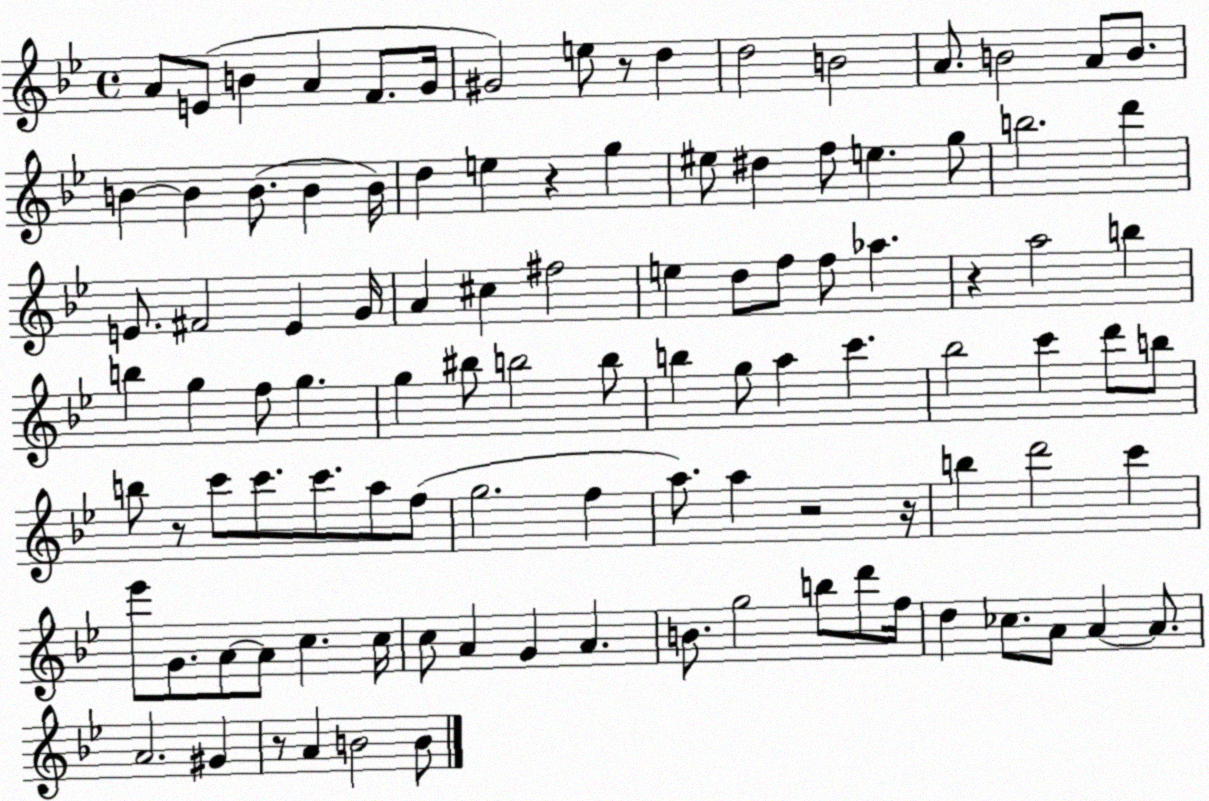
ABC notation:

X:1
T:
M:C
L:1/8
K:Bb
A (=E =B2 A2 F3/2 G/2 | ^G4) =e z d2 | d4 =B4 | A3/2 =B4 A =B3/2 |
=B2- =B2 (=B3/2 =B2 =B/2) | d2 =e2 z2 g2 | ^e ^d2 f =e3 g | =b6 d'2 |
=E3/2 ^F4 =E2 G/2 | A2 ^c2 ^f4 | =e2 d f f _a3 | z2 a4 =b2 |
=b2 g2 f g3 | g2 ^b =b4 =b | =b2 g a2 c'3 | b4 c'2 d' =b |
=b z c' c'3/2 c'3/2 a (f | g6 f2 | a3/2) a2 z4 z/2 | =b2 d'4 c'2 |
e' G3/2 A- A c3 c/2 | c A2 G2 A3 | =B3/2 g4 =b d' f/2 | d2 _c3/2 A A2- A3/2 |
A6 ^G2 | z A2 =B4 =B |]